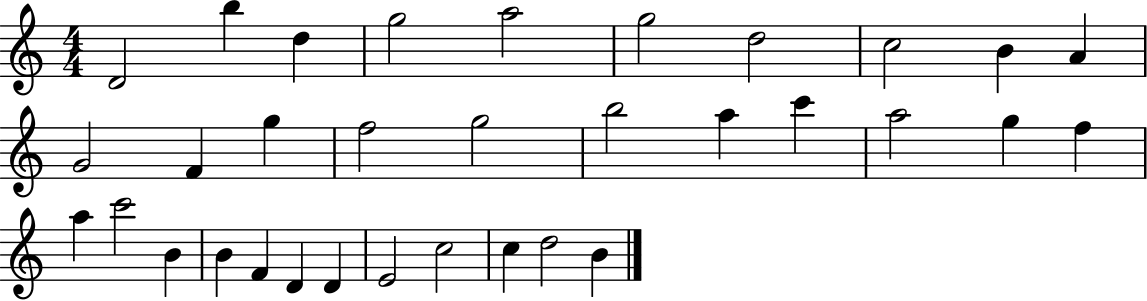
X:1
T:
M:4/4
L:1/8
K:C
D4 b2 d2 | g4 a4 | g4 d4 | c4 B2 A2 |
G4 F2 g2 | f4 g4 | b4 a2 c'2 | a4 g2 f2 |
a2 c'4 B2 | B2 F2 D2 D2 | E4 c4 | c2 d4 B2 |]